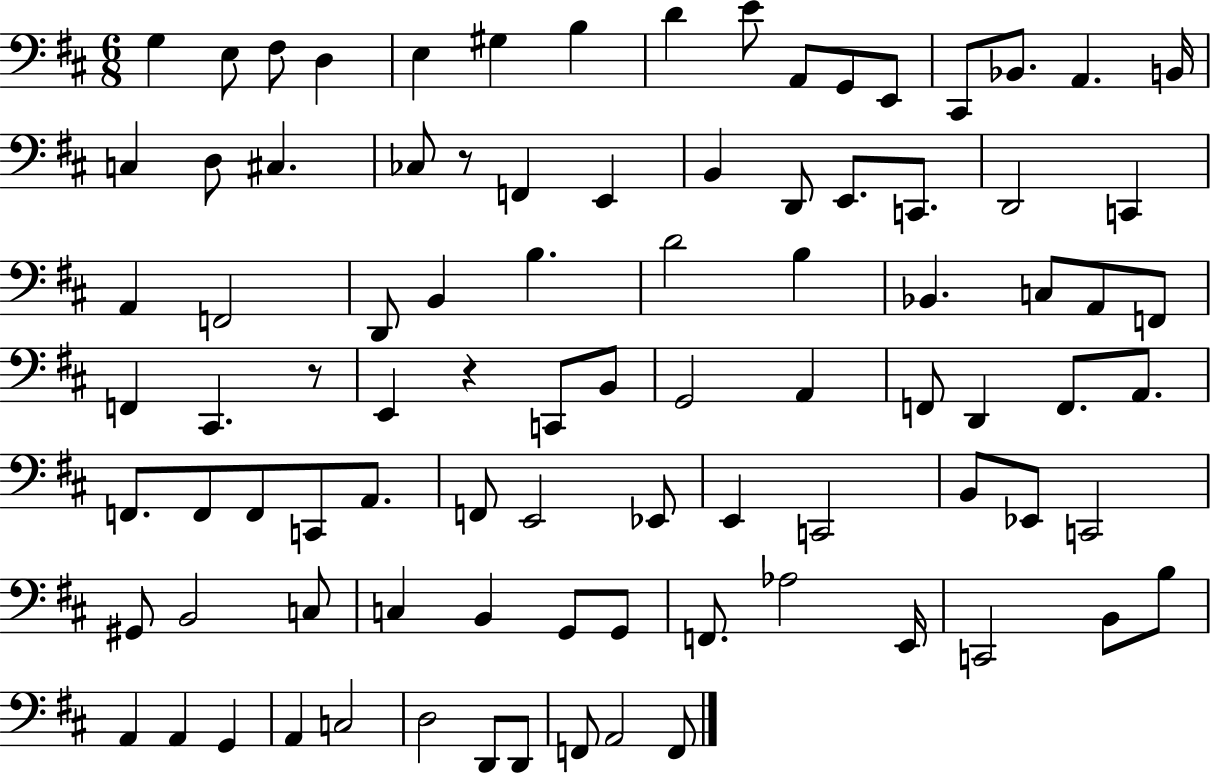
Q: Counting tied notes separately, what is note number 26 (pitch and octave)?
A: C2